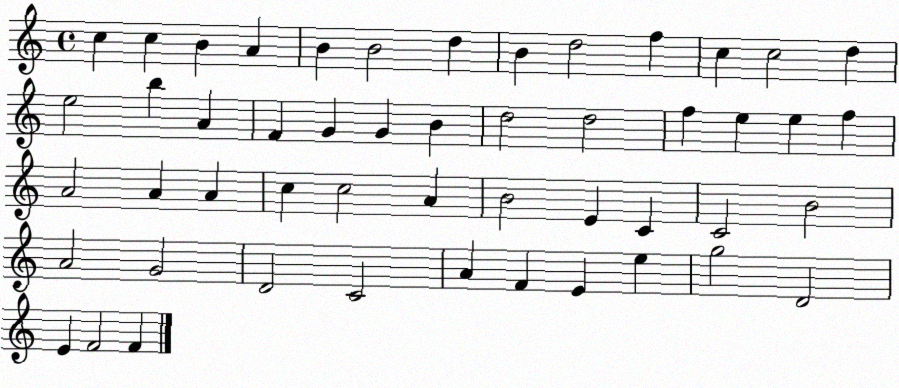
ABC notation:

X:1
T:
M:C
L:1/8
K:C
c2 c2 B2 A2 | B2 B4 d2 | B2 d4 f2 | c2 c4 d2 |
e4 b2 A2 | F2 G2 G2 B2 | d4 d4 | f2 e2 e2 f2 |
A4 A2 A2 | c2 c4 A2 | B4 E2 C2 | C4 B4 |
A4 G4 | D4 C4 | A2 F2 E2 e2 | g4 D4 |
E2 F4 F2 |]